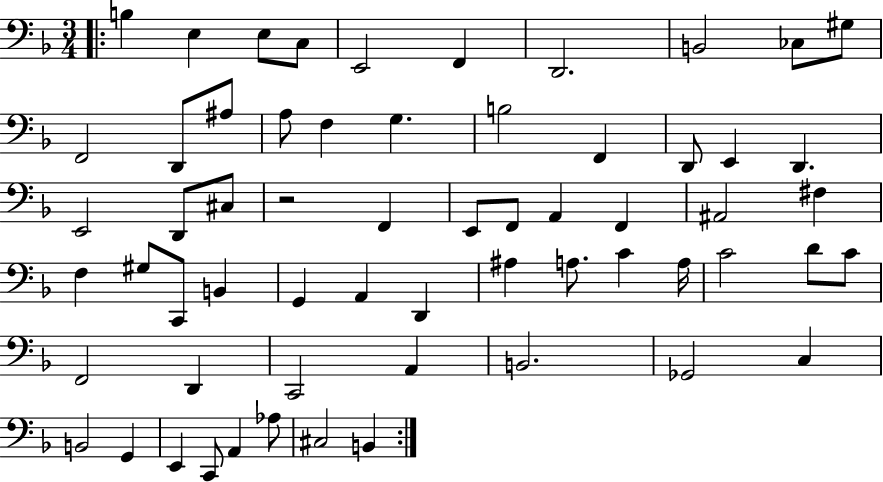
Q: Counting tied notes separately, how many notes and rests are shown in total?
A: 61